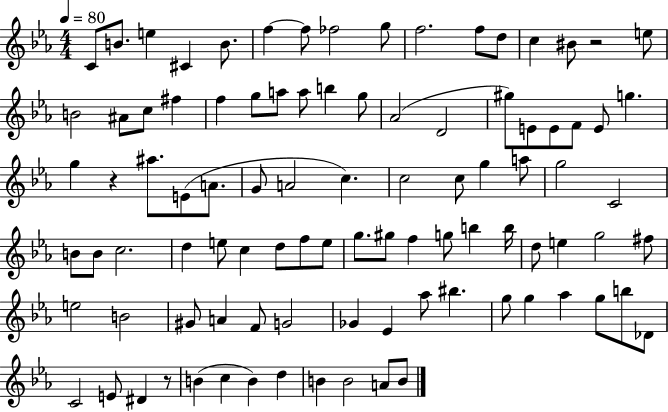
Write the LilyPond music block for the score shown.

{
  \clef treble
  \numericTimeSignature
  \time 4/4
  \key ees \major
  \tempo 4 = 80
  c'8 b'8. e''4 cis'4 b'8. | f''4~ f''8 fes''2 g''8 | f''2. f''8 d''8 | c''4 bis'8 r2 e''8 | \break b'2 ais'8 c''8 fis''4 | f''4 g''8 a''8 a''8 b''4 g''8 | aes'2( d'2 | gis''8) e'8 e'8 f'8 e'8 g''4. | \break g''4 r4 ais''8. e'8( a'8. | g'8 a'2 c''4.) | c''2 c''8 g''4 a''8 | g''2 c'2 | \break b'8 b'8 c''2. | d''4 e''8 c''4 d''8 f''8 e''8 | g''8. gis''8 f''4 g''8 b''4 b''16 | d''8 e''4 g''2 fis''8 | \break e''2 b'2 | gis'8 a'4 f'8 g'2 | ges'4 ees'4 aes''8 bis''4. | g''8 g''4 aes''4 g''8 b''8 des'8 | \break c'2 e'8 dis'4 r8 | b'4( c''4 b'4) d''4 | b'4 b'2 a'8 b'8 | \bar "|."
}